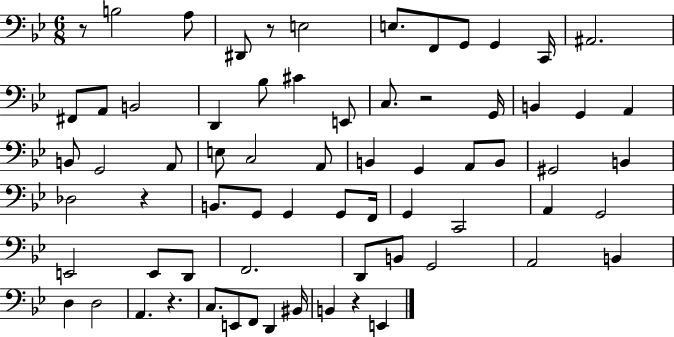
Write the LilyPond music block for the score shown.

{
  \clef bass
  \numericTimeSignature
  \time 6/8
  \key bes \major
  r8 b2 a8 | dis,8 r8 e2 | e8. f,8 g,8 g,4 c,16 | ais,2. | \break fis,8 a,8 b,2 | d,4 bes8 cis'4 e,8 | c8. r2 g,16 | b,4 g,4 a,4 | \break b,8 g,2 a,8 | e8 c2 a,8 | b,4 g,4 a,8 b,8 | gis,2 b,4 | \break des2 r4 | b,8. g,8 g,4 g,8 f,16 | g,4 c,2 | a,4 g,2 | \break e,2 e,8 d,8 | f,2. | d,8 b,8 g,2 | a,2 b,4 | \break d4 d2 | a,4. r4. | c8. e,8 f,8 d,4 bis,16 | b,4 r4 e,4 | \break \bar "|."
}